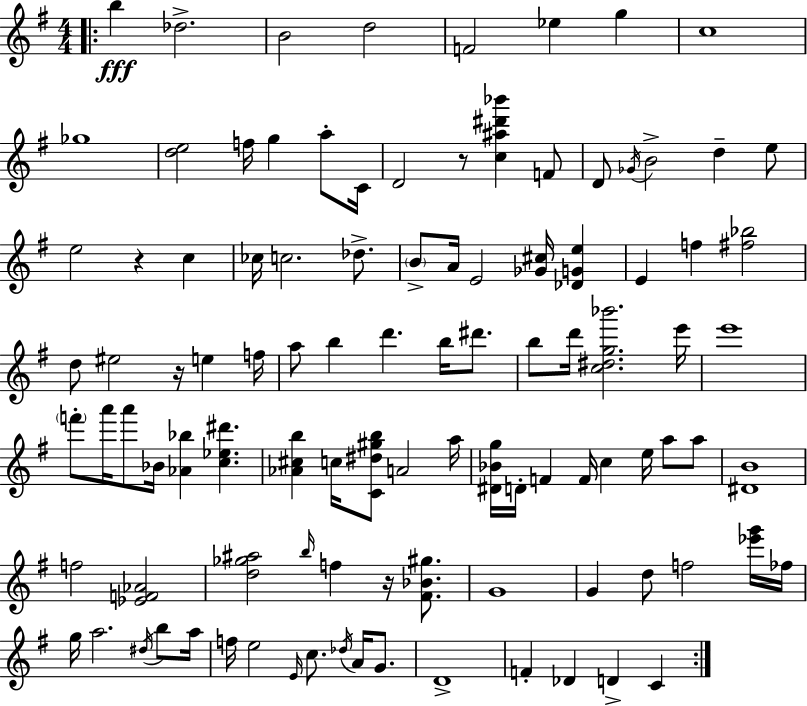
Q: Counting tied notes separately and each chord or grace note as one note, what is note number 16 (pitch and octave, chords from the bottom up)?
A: [C5,A#5,D#6,Bb6]